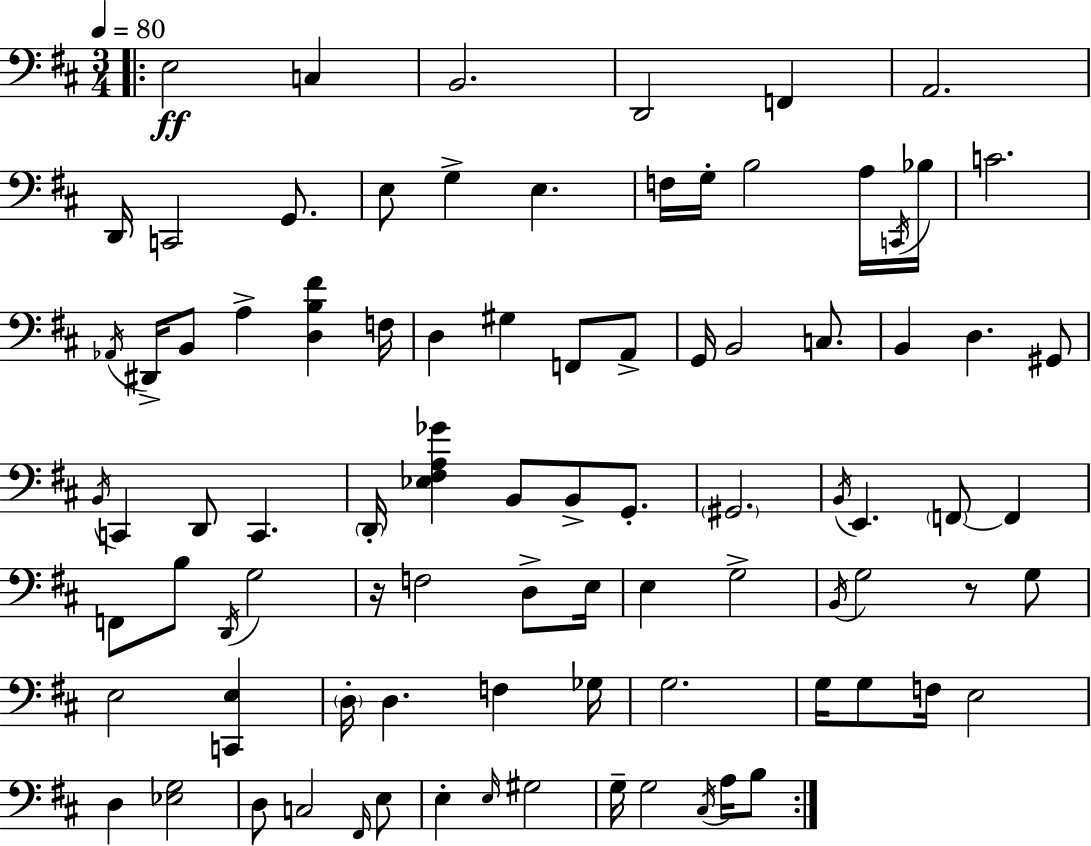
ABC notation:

X:1
T:
M:3/4
L:1/8
Q:1/4=80
K:D clef=bass
|: !ff!E,4 =C,2 | B,,6 | D,,4 =F,,2 | A,,6 |
D,,/2 =C,,4 G,,3/2 | E, !accent!G,2 E,3 | =F,/2 .G,/2 B,4 A,/2 {/=C,,/2} _B,/2 | =C6 |
{/_A,,/2} !accent!^D,,/2 B,, !accent!=A,2 [=D,B,F]2 =F,/2 | D,2 ^G,2 =F,, !accent!A,, | G,,/2 B,,4 =C,3/2 | B,,2 D,3 ^G,, |
{/B,,/2} =C,,2 D,, =C,,3 | .D,,/2 [_E,F,A,_G]2 B,, !accent!B,, .=G,,3/2 | ^G,,6 | {/B,,/2} E,,3 =F,,- =F,,2 |
=F,, B, {/D,,/2} G,4 | z/2 =F,4 !accent!D, E,/2 | E,2 !accent!G,4 | {/B,,/2} G,4 z G, |
E,4 [=C,,E,]2 | .D,/2 D,3 =F,2 _G,/2 | G,6 | G,/2 G, =F,/2 E,4 |
D,2 [_E,G,]4 | D, =C,4 {F,,/2} E, | .E,2 {E,/2} ^G,4 | !tenuto!G,/2 G,4 {/C,/2} A,/2 B, :|